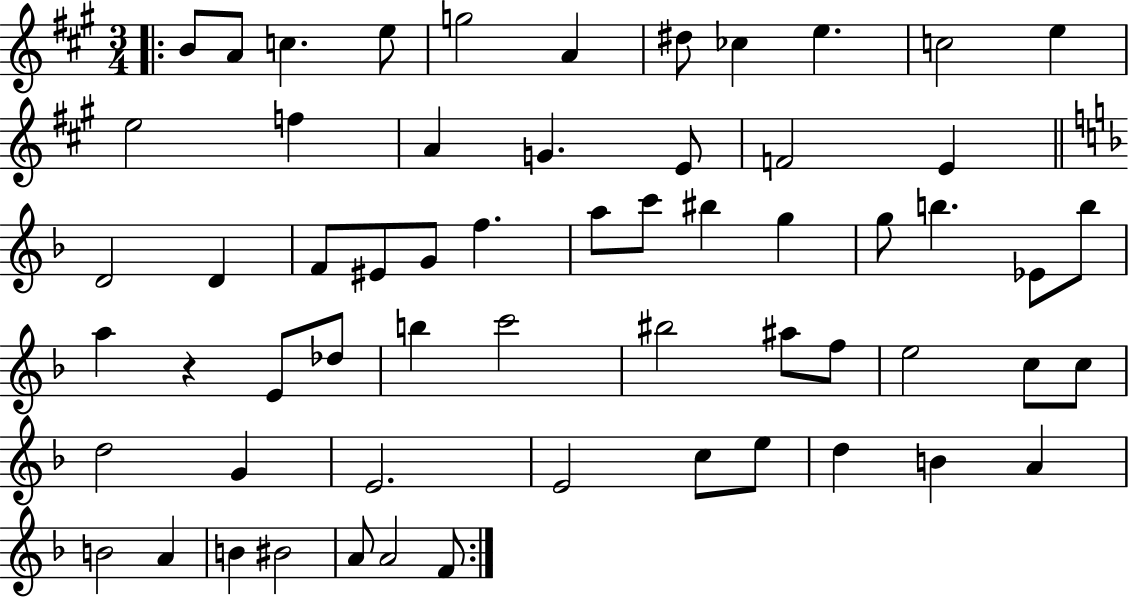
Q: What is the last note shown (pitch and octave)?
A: F4